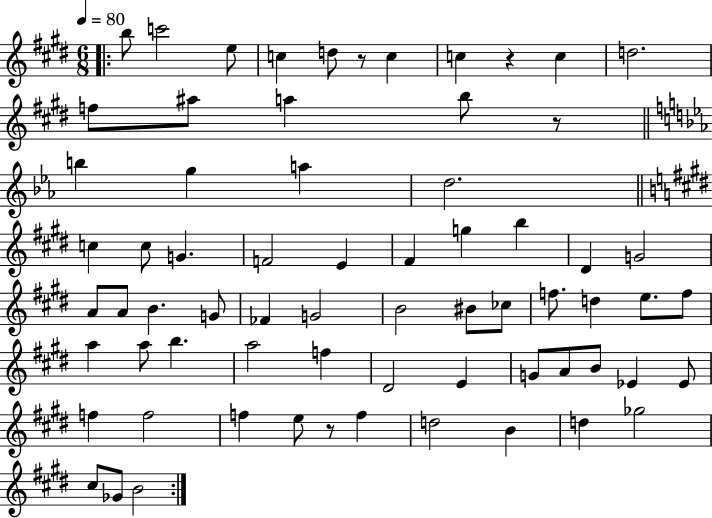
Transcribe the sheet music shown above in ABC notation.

X:1
T:
M:6/8
L:1/8
Q:1/4=80
K:E
|: b =c'4 e | =c2 =d z =c2 | =c2 z2 =c2 | =d6 |
=f ^a =a2 b z ||
K:Eb
=b2 g2 =a2 | d6 ||
K:E
=c2 =c =G3 | =F4 E2 | F2 =g2 b2 | D2 =G4 |
A A B3 =G | _F2 =G4 | B4 ^B _c | =f3/2 =d2 e3/2 =f |
a2 a b3 | a4 =f2 | D4 E2 | =G A B _E2 _E |
=f2 =f4 | =f2 e z =f2 | =d4 B2 | =d2 _g4 |
c _G B4 :|